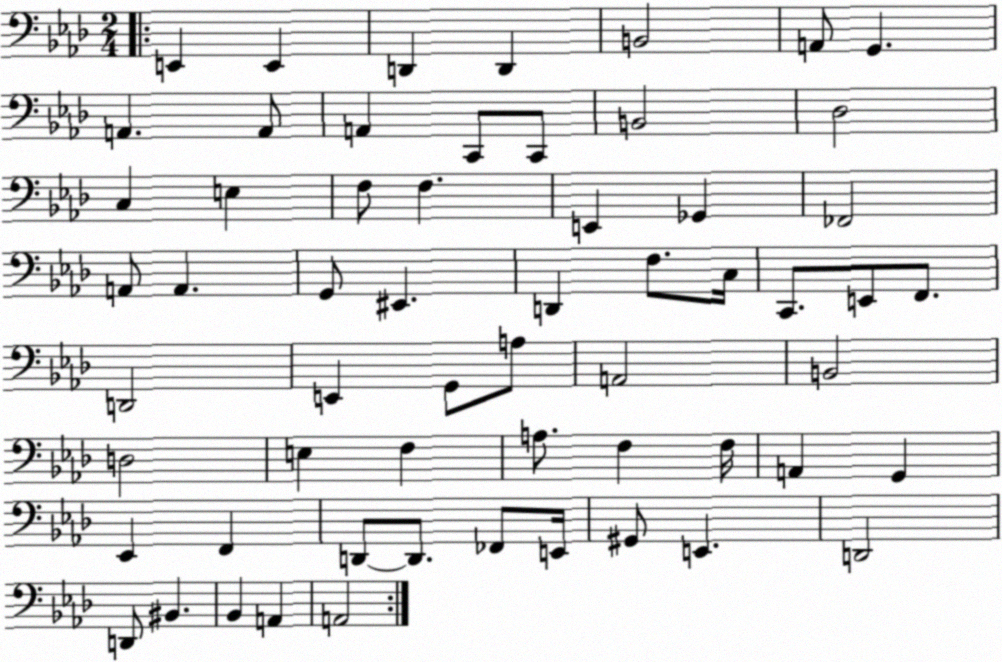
X:1
T:
M:2/4
L:1/8
K:Ab clef=bass
|: =E,,2 =E,,2 | =D,,2 =D,,2 | =B,,4 | =A,, G,,3 |
=A,,3 =A,, | =A,,2 C,, C,, | =B,,4 | D,4 |
C,2 =E,2 | F, F,3 | =E,,2 _G,,2 | _F,,4 |
=A,, =A,,3 | G,, ^E,,3 | =D,,2 F,3/2 C,/2 | C,,3/2 =E,, F,,3/2 |
=D,,4 | =E,,2 G,, =A, | =A,,4 | =B,,4 |
=D,4 | =E,2 F,2 | =A,3/2 F,2 F,/2 | =A,,2 G,,2 |
E,,2 F,,2 | =D,,- =D,,3/2 _F,, =E,,/2 | ^G,, =E,,3 | =D,,4 |
=D,, ^B,,3 | B,,2 =A,,2 | =A,,4 :|